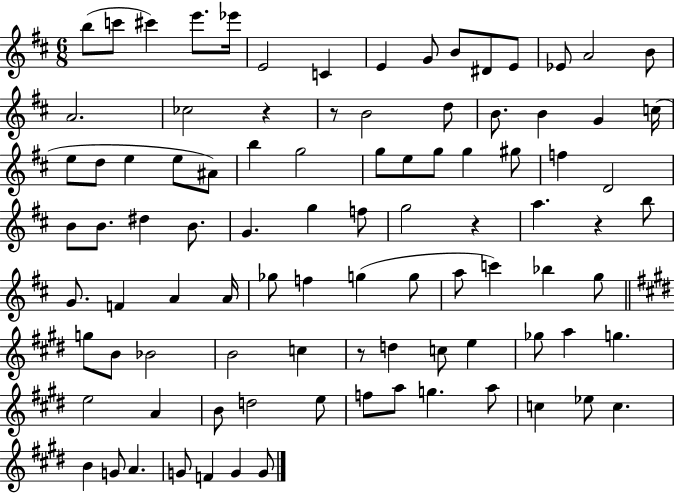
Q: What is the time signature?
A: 6/8